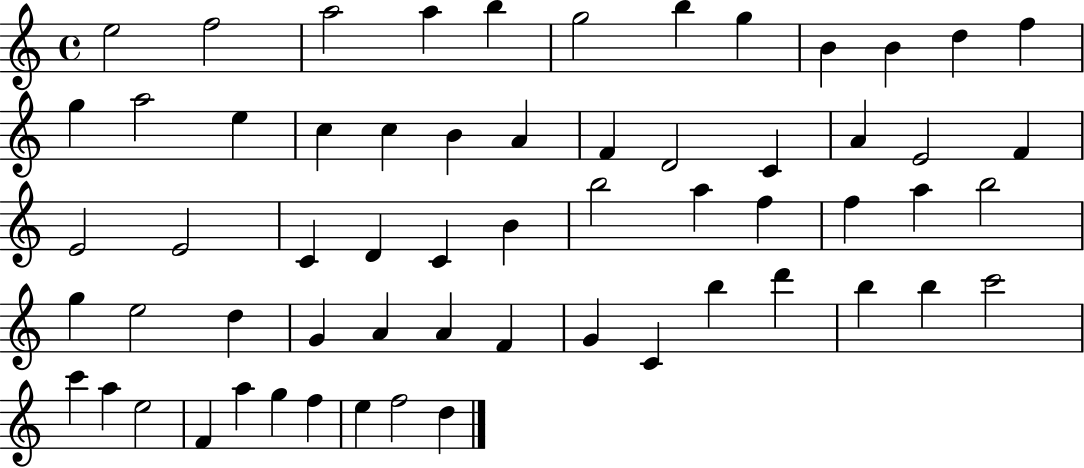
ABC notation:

X:1
T:
M:C
L:1/8
K:C
e4 f4 | a4 a2 b2 | g4 b2 g2 | B2 B2 d2 f2 |
g2 a4 e2 | c2 c2 B2 A2 | F2 D4 C2 | A2 E4 F2 |
E4 E4 | C2 D2 C2 B2 | b4 a2 f2 | f2 a2 b4 |
g2 e4 d2 | G2 A2 A2 F2 | G2 C2 b2 d'2 | b2 b2 c'4 |
c'2 a2 e4 | F2 a2 g2 f2 | e2 f4 d2 |]